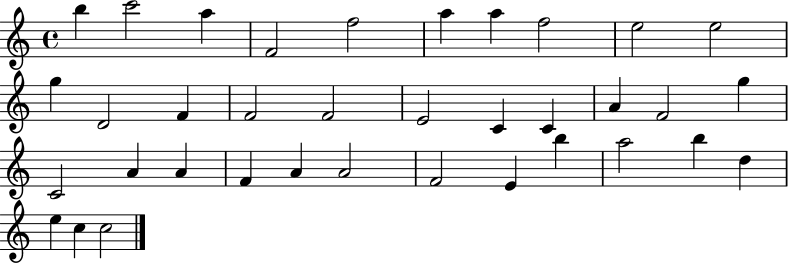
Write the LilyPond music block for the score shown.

{
  \clef treble
  \time 4/4
  \defaultTimeSignature
  \key c \major
  b''4 c'''2 a''4 | f'2 f''2 | a''4 a''4 f''2 | e''2 e''2 | \break g''4 d'2 f'4 | f'2 f'2 | e'2 c'4 c'4 | a'4 f'2 g''4 | \break c'2 a'4 a'4 | f'4 a'4 a'2 | f'2 e'4 b''4 | a''2 b''4 d''4 | \break e''4 c''4 c''2 | \bar "|."
}